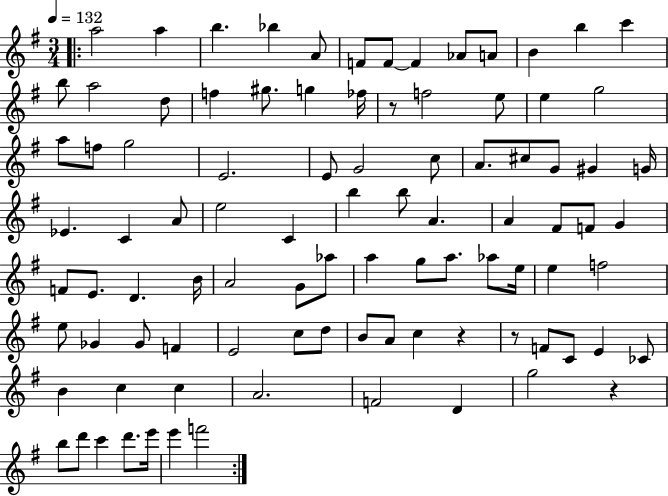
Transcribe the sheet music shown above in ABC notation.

X:1
T:
M:3/4
L:1/8
Q:1/4=132
K:G
|: a4 a2 | b3 _b2 A | =F =F- =F2 _A =A | B2 b2 c'2 |
b a4 d | =f2 ^g3/2 =g2 _f/2 | z =f4 e | e2 g4 |
a =f g4 | E6 | E G4 c | A3/2 ^c G ^G2 =G/2 |
_E3 C2 A | e4 C2 | b2 b A3 | A2 F =F G2 |
=F E3/2 D3 B/2 | A4 G _a | a2 g a3/2 _a e/2 | e2 =f4 |
e _G2 _G =F2 | E4 c d | B A c2 z2 | z =F C E2 _C |
B2 c2 c2 | A6 | =F4 D2 | g4 z2 |
b d' c'2 d'3/2 e'/2 | e'2 =f'4 :|